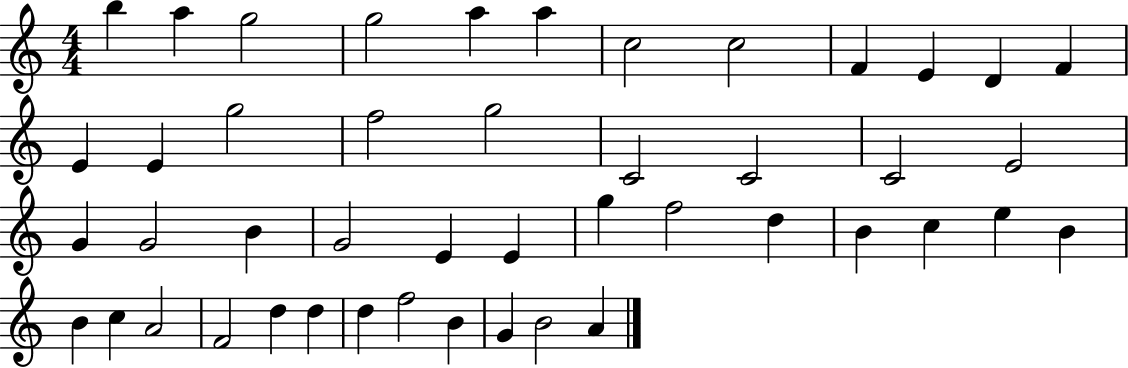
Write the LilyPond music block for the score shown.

{
  \clef treble
  \numericTimeSignature
  \time 4/4
  \key c \major
  b''4 a''4 g''2 | g''2 a''4 a''4 | c''2 c''2 | f'4 e'4 d'4 f'4 | \break e'4 e'4 g''2 | f''2 g''2 | c'2 c'2 | c'2 e'2 | \break g'4 g'2 b'4 | g'2 e'4 e'4 | g''4 f''2 d''4 | b'4 c''4 e''4 b'4 | \break b'4 c''4 a'2 | f'2 d''4 d''4 | d''4 f''2 b'4 | g'4 b'2 a'4 | \break \bar "|."
}